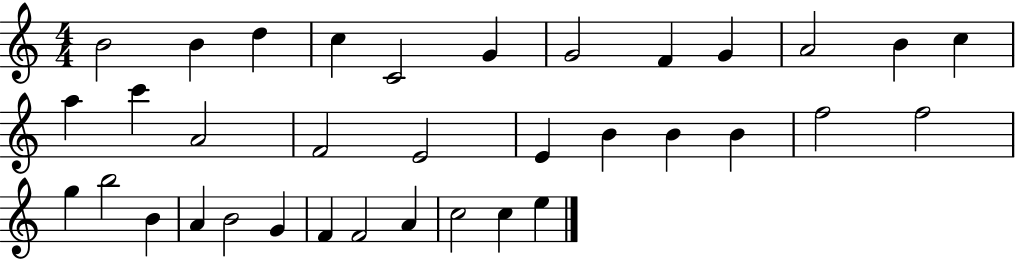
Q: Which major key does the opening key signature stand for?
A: C major